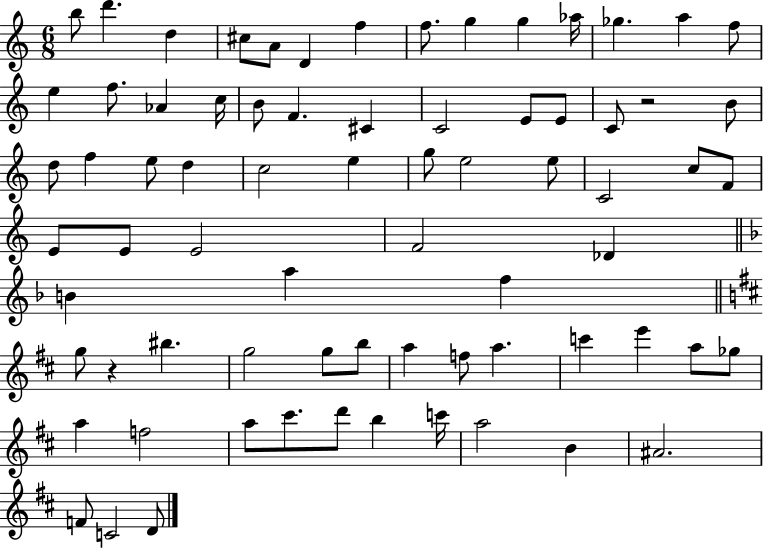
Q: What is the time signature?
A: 6/8